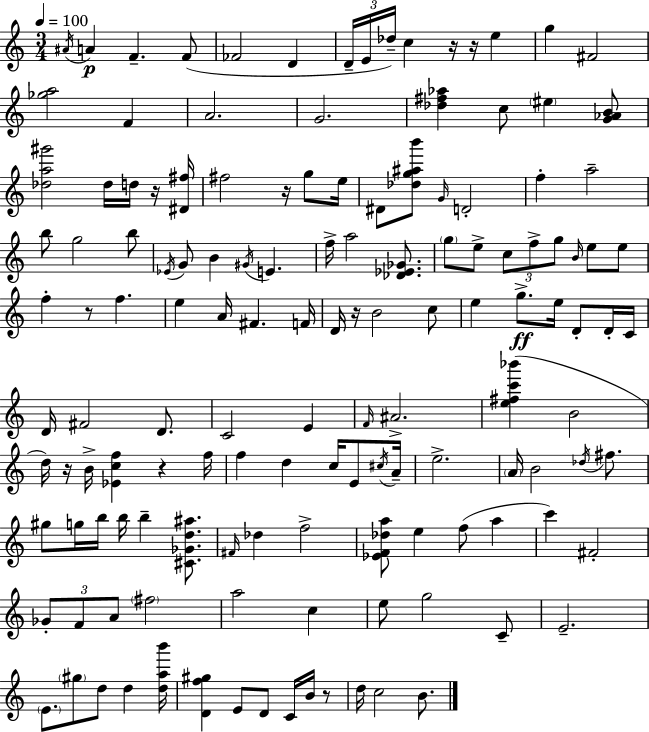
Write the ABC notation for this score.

X:1
T:
M:3/4
L:1/8
Q:1/4=100
K:C
{/^A/2} !p!=A2 !tenuto!F3 (F | _F4 D2 | (3!tenuto!D/2 E/2 !tenuto!_d/2) c2 z/2 z/2 e2 | g2 ^F4 |
[_ga]4 F2 | A6 | G6 | [_d^f_a]2 c ^e2 [G_AB] |
[_da^g']4 _d/2 =d/2 z/2 [^D^f]/2 | ^f4 z/2 g e/2 | ^D [_dg^ab'] {G/2} .=D4 | .f2 !tenuto!a4 |
b g4 b | {/_E/2} G B2 {/^G/2} =E3 | !accent!f/2 a4 [_D_E_G]3/2 | g !accent!e (3c !accent!f g {B/2} e e |
.f2 z f3 | e2 A/2 ^F3 =F/2 | D/2 z/2 B4 c | e2 !ff!!accent!g3/2 e/2 .D .D/2 C/2 |
D/2 ^F4 D3/2 | C4 E2 | {F/2} !accent!^A6 | ([e^fc'_b']2 =B4 |
d/2) z/2 !accent!B/2 [_Ecf]2 z2 f/2 | f2 d2 c/2 E {/^c/2} !tenuto!A/2 | !accent!e6 | A/2 B4 {/_d/2} ^f3/2 |
^g =g/2 b/2 b/2 !tenuto!b2 [^C_Gd^a]3/2 | {^F/2} _d2 !accent!=f4 | [_EF_da] =e2 (f a2 | c'2) .^F4 |
(3._G F A ^f4 | a4 c2 | e g4 !tenuto!C | !tenuto!E6 |
E3/2 ^g d d2 [dab']/2 | [Df^g]2 E D C/2 B/2 z | d/2 c4 B3/2 |]